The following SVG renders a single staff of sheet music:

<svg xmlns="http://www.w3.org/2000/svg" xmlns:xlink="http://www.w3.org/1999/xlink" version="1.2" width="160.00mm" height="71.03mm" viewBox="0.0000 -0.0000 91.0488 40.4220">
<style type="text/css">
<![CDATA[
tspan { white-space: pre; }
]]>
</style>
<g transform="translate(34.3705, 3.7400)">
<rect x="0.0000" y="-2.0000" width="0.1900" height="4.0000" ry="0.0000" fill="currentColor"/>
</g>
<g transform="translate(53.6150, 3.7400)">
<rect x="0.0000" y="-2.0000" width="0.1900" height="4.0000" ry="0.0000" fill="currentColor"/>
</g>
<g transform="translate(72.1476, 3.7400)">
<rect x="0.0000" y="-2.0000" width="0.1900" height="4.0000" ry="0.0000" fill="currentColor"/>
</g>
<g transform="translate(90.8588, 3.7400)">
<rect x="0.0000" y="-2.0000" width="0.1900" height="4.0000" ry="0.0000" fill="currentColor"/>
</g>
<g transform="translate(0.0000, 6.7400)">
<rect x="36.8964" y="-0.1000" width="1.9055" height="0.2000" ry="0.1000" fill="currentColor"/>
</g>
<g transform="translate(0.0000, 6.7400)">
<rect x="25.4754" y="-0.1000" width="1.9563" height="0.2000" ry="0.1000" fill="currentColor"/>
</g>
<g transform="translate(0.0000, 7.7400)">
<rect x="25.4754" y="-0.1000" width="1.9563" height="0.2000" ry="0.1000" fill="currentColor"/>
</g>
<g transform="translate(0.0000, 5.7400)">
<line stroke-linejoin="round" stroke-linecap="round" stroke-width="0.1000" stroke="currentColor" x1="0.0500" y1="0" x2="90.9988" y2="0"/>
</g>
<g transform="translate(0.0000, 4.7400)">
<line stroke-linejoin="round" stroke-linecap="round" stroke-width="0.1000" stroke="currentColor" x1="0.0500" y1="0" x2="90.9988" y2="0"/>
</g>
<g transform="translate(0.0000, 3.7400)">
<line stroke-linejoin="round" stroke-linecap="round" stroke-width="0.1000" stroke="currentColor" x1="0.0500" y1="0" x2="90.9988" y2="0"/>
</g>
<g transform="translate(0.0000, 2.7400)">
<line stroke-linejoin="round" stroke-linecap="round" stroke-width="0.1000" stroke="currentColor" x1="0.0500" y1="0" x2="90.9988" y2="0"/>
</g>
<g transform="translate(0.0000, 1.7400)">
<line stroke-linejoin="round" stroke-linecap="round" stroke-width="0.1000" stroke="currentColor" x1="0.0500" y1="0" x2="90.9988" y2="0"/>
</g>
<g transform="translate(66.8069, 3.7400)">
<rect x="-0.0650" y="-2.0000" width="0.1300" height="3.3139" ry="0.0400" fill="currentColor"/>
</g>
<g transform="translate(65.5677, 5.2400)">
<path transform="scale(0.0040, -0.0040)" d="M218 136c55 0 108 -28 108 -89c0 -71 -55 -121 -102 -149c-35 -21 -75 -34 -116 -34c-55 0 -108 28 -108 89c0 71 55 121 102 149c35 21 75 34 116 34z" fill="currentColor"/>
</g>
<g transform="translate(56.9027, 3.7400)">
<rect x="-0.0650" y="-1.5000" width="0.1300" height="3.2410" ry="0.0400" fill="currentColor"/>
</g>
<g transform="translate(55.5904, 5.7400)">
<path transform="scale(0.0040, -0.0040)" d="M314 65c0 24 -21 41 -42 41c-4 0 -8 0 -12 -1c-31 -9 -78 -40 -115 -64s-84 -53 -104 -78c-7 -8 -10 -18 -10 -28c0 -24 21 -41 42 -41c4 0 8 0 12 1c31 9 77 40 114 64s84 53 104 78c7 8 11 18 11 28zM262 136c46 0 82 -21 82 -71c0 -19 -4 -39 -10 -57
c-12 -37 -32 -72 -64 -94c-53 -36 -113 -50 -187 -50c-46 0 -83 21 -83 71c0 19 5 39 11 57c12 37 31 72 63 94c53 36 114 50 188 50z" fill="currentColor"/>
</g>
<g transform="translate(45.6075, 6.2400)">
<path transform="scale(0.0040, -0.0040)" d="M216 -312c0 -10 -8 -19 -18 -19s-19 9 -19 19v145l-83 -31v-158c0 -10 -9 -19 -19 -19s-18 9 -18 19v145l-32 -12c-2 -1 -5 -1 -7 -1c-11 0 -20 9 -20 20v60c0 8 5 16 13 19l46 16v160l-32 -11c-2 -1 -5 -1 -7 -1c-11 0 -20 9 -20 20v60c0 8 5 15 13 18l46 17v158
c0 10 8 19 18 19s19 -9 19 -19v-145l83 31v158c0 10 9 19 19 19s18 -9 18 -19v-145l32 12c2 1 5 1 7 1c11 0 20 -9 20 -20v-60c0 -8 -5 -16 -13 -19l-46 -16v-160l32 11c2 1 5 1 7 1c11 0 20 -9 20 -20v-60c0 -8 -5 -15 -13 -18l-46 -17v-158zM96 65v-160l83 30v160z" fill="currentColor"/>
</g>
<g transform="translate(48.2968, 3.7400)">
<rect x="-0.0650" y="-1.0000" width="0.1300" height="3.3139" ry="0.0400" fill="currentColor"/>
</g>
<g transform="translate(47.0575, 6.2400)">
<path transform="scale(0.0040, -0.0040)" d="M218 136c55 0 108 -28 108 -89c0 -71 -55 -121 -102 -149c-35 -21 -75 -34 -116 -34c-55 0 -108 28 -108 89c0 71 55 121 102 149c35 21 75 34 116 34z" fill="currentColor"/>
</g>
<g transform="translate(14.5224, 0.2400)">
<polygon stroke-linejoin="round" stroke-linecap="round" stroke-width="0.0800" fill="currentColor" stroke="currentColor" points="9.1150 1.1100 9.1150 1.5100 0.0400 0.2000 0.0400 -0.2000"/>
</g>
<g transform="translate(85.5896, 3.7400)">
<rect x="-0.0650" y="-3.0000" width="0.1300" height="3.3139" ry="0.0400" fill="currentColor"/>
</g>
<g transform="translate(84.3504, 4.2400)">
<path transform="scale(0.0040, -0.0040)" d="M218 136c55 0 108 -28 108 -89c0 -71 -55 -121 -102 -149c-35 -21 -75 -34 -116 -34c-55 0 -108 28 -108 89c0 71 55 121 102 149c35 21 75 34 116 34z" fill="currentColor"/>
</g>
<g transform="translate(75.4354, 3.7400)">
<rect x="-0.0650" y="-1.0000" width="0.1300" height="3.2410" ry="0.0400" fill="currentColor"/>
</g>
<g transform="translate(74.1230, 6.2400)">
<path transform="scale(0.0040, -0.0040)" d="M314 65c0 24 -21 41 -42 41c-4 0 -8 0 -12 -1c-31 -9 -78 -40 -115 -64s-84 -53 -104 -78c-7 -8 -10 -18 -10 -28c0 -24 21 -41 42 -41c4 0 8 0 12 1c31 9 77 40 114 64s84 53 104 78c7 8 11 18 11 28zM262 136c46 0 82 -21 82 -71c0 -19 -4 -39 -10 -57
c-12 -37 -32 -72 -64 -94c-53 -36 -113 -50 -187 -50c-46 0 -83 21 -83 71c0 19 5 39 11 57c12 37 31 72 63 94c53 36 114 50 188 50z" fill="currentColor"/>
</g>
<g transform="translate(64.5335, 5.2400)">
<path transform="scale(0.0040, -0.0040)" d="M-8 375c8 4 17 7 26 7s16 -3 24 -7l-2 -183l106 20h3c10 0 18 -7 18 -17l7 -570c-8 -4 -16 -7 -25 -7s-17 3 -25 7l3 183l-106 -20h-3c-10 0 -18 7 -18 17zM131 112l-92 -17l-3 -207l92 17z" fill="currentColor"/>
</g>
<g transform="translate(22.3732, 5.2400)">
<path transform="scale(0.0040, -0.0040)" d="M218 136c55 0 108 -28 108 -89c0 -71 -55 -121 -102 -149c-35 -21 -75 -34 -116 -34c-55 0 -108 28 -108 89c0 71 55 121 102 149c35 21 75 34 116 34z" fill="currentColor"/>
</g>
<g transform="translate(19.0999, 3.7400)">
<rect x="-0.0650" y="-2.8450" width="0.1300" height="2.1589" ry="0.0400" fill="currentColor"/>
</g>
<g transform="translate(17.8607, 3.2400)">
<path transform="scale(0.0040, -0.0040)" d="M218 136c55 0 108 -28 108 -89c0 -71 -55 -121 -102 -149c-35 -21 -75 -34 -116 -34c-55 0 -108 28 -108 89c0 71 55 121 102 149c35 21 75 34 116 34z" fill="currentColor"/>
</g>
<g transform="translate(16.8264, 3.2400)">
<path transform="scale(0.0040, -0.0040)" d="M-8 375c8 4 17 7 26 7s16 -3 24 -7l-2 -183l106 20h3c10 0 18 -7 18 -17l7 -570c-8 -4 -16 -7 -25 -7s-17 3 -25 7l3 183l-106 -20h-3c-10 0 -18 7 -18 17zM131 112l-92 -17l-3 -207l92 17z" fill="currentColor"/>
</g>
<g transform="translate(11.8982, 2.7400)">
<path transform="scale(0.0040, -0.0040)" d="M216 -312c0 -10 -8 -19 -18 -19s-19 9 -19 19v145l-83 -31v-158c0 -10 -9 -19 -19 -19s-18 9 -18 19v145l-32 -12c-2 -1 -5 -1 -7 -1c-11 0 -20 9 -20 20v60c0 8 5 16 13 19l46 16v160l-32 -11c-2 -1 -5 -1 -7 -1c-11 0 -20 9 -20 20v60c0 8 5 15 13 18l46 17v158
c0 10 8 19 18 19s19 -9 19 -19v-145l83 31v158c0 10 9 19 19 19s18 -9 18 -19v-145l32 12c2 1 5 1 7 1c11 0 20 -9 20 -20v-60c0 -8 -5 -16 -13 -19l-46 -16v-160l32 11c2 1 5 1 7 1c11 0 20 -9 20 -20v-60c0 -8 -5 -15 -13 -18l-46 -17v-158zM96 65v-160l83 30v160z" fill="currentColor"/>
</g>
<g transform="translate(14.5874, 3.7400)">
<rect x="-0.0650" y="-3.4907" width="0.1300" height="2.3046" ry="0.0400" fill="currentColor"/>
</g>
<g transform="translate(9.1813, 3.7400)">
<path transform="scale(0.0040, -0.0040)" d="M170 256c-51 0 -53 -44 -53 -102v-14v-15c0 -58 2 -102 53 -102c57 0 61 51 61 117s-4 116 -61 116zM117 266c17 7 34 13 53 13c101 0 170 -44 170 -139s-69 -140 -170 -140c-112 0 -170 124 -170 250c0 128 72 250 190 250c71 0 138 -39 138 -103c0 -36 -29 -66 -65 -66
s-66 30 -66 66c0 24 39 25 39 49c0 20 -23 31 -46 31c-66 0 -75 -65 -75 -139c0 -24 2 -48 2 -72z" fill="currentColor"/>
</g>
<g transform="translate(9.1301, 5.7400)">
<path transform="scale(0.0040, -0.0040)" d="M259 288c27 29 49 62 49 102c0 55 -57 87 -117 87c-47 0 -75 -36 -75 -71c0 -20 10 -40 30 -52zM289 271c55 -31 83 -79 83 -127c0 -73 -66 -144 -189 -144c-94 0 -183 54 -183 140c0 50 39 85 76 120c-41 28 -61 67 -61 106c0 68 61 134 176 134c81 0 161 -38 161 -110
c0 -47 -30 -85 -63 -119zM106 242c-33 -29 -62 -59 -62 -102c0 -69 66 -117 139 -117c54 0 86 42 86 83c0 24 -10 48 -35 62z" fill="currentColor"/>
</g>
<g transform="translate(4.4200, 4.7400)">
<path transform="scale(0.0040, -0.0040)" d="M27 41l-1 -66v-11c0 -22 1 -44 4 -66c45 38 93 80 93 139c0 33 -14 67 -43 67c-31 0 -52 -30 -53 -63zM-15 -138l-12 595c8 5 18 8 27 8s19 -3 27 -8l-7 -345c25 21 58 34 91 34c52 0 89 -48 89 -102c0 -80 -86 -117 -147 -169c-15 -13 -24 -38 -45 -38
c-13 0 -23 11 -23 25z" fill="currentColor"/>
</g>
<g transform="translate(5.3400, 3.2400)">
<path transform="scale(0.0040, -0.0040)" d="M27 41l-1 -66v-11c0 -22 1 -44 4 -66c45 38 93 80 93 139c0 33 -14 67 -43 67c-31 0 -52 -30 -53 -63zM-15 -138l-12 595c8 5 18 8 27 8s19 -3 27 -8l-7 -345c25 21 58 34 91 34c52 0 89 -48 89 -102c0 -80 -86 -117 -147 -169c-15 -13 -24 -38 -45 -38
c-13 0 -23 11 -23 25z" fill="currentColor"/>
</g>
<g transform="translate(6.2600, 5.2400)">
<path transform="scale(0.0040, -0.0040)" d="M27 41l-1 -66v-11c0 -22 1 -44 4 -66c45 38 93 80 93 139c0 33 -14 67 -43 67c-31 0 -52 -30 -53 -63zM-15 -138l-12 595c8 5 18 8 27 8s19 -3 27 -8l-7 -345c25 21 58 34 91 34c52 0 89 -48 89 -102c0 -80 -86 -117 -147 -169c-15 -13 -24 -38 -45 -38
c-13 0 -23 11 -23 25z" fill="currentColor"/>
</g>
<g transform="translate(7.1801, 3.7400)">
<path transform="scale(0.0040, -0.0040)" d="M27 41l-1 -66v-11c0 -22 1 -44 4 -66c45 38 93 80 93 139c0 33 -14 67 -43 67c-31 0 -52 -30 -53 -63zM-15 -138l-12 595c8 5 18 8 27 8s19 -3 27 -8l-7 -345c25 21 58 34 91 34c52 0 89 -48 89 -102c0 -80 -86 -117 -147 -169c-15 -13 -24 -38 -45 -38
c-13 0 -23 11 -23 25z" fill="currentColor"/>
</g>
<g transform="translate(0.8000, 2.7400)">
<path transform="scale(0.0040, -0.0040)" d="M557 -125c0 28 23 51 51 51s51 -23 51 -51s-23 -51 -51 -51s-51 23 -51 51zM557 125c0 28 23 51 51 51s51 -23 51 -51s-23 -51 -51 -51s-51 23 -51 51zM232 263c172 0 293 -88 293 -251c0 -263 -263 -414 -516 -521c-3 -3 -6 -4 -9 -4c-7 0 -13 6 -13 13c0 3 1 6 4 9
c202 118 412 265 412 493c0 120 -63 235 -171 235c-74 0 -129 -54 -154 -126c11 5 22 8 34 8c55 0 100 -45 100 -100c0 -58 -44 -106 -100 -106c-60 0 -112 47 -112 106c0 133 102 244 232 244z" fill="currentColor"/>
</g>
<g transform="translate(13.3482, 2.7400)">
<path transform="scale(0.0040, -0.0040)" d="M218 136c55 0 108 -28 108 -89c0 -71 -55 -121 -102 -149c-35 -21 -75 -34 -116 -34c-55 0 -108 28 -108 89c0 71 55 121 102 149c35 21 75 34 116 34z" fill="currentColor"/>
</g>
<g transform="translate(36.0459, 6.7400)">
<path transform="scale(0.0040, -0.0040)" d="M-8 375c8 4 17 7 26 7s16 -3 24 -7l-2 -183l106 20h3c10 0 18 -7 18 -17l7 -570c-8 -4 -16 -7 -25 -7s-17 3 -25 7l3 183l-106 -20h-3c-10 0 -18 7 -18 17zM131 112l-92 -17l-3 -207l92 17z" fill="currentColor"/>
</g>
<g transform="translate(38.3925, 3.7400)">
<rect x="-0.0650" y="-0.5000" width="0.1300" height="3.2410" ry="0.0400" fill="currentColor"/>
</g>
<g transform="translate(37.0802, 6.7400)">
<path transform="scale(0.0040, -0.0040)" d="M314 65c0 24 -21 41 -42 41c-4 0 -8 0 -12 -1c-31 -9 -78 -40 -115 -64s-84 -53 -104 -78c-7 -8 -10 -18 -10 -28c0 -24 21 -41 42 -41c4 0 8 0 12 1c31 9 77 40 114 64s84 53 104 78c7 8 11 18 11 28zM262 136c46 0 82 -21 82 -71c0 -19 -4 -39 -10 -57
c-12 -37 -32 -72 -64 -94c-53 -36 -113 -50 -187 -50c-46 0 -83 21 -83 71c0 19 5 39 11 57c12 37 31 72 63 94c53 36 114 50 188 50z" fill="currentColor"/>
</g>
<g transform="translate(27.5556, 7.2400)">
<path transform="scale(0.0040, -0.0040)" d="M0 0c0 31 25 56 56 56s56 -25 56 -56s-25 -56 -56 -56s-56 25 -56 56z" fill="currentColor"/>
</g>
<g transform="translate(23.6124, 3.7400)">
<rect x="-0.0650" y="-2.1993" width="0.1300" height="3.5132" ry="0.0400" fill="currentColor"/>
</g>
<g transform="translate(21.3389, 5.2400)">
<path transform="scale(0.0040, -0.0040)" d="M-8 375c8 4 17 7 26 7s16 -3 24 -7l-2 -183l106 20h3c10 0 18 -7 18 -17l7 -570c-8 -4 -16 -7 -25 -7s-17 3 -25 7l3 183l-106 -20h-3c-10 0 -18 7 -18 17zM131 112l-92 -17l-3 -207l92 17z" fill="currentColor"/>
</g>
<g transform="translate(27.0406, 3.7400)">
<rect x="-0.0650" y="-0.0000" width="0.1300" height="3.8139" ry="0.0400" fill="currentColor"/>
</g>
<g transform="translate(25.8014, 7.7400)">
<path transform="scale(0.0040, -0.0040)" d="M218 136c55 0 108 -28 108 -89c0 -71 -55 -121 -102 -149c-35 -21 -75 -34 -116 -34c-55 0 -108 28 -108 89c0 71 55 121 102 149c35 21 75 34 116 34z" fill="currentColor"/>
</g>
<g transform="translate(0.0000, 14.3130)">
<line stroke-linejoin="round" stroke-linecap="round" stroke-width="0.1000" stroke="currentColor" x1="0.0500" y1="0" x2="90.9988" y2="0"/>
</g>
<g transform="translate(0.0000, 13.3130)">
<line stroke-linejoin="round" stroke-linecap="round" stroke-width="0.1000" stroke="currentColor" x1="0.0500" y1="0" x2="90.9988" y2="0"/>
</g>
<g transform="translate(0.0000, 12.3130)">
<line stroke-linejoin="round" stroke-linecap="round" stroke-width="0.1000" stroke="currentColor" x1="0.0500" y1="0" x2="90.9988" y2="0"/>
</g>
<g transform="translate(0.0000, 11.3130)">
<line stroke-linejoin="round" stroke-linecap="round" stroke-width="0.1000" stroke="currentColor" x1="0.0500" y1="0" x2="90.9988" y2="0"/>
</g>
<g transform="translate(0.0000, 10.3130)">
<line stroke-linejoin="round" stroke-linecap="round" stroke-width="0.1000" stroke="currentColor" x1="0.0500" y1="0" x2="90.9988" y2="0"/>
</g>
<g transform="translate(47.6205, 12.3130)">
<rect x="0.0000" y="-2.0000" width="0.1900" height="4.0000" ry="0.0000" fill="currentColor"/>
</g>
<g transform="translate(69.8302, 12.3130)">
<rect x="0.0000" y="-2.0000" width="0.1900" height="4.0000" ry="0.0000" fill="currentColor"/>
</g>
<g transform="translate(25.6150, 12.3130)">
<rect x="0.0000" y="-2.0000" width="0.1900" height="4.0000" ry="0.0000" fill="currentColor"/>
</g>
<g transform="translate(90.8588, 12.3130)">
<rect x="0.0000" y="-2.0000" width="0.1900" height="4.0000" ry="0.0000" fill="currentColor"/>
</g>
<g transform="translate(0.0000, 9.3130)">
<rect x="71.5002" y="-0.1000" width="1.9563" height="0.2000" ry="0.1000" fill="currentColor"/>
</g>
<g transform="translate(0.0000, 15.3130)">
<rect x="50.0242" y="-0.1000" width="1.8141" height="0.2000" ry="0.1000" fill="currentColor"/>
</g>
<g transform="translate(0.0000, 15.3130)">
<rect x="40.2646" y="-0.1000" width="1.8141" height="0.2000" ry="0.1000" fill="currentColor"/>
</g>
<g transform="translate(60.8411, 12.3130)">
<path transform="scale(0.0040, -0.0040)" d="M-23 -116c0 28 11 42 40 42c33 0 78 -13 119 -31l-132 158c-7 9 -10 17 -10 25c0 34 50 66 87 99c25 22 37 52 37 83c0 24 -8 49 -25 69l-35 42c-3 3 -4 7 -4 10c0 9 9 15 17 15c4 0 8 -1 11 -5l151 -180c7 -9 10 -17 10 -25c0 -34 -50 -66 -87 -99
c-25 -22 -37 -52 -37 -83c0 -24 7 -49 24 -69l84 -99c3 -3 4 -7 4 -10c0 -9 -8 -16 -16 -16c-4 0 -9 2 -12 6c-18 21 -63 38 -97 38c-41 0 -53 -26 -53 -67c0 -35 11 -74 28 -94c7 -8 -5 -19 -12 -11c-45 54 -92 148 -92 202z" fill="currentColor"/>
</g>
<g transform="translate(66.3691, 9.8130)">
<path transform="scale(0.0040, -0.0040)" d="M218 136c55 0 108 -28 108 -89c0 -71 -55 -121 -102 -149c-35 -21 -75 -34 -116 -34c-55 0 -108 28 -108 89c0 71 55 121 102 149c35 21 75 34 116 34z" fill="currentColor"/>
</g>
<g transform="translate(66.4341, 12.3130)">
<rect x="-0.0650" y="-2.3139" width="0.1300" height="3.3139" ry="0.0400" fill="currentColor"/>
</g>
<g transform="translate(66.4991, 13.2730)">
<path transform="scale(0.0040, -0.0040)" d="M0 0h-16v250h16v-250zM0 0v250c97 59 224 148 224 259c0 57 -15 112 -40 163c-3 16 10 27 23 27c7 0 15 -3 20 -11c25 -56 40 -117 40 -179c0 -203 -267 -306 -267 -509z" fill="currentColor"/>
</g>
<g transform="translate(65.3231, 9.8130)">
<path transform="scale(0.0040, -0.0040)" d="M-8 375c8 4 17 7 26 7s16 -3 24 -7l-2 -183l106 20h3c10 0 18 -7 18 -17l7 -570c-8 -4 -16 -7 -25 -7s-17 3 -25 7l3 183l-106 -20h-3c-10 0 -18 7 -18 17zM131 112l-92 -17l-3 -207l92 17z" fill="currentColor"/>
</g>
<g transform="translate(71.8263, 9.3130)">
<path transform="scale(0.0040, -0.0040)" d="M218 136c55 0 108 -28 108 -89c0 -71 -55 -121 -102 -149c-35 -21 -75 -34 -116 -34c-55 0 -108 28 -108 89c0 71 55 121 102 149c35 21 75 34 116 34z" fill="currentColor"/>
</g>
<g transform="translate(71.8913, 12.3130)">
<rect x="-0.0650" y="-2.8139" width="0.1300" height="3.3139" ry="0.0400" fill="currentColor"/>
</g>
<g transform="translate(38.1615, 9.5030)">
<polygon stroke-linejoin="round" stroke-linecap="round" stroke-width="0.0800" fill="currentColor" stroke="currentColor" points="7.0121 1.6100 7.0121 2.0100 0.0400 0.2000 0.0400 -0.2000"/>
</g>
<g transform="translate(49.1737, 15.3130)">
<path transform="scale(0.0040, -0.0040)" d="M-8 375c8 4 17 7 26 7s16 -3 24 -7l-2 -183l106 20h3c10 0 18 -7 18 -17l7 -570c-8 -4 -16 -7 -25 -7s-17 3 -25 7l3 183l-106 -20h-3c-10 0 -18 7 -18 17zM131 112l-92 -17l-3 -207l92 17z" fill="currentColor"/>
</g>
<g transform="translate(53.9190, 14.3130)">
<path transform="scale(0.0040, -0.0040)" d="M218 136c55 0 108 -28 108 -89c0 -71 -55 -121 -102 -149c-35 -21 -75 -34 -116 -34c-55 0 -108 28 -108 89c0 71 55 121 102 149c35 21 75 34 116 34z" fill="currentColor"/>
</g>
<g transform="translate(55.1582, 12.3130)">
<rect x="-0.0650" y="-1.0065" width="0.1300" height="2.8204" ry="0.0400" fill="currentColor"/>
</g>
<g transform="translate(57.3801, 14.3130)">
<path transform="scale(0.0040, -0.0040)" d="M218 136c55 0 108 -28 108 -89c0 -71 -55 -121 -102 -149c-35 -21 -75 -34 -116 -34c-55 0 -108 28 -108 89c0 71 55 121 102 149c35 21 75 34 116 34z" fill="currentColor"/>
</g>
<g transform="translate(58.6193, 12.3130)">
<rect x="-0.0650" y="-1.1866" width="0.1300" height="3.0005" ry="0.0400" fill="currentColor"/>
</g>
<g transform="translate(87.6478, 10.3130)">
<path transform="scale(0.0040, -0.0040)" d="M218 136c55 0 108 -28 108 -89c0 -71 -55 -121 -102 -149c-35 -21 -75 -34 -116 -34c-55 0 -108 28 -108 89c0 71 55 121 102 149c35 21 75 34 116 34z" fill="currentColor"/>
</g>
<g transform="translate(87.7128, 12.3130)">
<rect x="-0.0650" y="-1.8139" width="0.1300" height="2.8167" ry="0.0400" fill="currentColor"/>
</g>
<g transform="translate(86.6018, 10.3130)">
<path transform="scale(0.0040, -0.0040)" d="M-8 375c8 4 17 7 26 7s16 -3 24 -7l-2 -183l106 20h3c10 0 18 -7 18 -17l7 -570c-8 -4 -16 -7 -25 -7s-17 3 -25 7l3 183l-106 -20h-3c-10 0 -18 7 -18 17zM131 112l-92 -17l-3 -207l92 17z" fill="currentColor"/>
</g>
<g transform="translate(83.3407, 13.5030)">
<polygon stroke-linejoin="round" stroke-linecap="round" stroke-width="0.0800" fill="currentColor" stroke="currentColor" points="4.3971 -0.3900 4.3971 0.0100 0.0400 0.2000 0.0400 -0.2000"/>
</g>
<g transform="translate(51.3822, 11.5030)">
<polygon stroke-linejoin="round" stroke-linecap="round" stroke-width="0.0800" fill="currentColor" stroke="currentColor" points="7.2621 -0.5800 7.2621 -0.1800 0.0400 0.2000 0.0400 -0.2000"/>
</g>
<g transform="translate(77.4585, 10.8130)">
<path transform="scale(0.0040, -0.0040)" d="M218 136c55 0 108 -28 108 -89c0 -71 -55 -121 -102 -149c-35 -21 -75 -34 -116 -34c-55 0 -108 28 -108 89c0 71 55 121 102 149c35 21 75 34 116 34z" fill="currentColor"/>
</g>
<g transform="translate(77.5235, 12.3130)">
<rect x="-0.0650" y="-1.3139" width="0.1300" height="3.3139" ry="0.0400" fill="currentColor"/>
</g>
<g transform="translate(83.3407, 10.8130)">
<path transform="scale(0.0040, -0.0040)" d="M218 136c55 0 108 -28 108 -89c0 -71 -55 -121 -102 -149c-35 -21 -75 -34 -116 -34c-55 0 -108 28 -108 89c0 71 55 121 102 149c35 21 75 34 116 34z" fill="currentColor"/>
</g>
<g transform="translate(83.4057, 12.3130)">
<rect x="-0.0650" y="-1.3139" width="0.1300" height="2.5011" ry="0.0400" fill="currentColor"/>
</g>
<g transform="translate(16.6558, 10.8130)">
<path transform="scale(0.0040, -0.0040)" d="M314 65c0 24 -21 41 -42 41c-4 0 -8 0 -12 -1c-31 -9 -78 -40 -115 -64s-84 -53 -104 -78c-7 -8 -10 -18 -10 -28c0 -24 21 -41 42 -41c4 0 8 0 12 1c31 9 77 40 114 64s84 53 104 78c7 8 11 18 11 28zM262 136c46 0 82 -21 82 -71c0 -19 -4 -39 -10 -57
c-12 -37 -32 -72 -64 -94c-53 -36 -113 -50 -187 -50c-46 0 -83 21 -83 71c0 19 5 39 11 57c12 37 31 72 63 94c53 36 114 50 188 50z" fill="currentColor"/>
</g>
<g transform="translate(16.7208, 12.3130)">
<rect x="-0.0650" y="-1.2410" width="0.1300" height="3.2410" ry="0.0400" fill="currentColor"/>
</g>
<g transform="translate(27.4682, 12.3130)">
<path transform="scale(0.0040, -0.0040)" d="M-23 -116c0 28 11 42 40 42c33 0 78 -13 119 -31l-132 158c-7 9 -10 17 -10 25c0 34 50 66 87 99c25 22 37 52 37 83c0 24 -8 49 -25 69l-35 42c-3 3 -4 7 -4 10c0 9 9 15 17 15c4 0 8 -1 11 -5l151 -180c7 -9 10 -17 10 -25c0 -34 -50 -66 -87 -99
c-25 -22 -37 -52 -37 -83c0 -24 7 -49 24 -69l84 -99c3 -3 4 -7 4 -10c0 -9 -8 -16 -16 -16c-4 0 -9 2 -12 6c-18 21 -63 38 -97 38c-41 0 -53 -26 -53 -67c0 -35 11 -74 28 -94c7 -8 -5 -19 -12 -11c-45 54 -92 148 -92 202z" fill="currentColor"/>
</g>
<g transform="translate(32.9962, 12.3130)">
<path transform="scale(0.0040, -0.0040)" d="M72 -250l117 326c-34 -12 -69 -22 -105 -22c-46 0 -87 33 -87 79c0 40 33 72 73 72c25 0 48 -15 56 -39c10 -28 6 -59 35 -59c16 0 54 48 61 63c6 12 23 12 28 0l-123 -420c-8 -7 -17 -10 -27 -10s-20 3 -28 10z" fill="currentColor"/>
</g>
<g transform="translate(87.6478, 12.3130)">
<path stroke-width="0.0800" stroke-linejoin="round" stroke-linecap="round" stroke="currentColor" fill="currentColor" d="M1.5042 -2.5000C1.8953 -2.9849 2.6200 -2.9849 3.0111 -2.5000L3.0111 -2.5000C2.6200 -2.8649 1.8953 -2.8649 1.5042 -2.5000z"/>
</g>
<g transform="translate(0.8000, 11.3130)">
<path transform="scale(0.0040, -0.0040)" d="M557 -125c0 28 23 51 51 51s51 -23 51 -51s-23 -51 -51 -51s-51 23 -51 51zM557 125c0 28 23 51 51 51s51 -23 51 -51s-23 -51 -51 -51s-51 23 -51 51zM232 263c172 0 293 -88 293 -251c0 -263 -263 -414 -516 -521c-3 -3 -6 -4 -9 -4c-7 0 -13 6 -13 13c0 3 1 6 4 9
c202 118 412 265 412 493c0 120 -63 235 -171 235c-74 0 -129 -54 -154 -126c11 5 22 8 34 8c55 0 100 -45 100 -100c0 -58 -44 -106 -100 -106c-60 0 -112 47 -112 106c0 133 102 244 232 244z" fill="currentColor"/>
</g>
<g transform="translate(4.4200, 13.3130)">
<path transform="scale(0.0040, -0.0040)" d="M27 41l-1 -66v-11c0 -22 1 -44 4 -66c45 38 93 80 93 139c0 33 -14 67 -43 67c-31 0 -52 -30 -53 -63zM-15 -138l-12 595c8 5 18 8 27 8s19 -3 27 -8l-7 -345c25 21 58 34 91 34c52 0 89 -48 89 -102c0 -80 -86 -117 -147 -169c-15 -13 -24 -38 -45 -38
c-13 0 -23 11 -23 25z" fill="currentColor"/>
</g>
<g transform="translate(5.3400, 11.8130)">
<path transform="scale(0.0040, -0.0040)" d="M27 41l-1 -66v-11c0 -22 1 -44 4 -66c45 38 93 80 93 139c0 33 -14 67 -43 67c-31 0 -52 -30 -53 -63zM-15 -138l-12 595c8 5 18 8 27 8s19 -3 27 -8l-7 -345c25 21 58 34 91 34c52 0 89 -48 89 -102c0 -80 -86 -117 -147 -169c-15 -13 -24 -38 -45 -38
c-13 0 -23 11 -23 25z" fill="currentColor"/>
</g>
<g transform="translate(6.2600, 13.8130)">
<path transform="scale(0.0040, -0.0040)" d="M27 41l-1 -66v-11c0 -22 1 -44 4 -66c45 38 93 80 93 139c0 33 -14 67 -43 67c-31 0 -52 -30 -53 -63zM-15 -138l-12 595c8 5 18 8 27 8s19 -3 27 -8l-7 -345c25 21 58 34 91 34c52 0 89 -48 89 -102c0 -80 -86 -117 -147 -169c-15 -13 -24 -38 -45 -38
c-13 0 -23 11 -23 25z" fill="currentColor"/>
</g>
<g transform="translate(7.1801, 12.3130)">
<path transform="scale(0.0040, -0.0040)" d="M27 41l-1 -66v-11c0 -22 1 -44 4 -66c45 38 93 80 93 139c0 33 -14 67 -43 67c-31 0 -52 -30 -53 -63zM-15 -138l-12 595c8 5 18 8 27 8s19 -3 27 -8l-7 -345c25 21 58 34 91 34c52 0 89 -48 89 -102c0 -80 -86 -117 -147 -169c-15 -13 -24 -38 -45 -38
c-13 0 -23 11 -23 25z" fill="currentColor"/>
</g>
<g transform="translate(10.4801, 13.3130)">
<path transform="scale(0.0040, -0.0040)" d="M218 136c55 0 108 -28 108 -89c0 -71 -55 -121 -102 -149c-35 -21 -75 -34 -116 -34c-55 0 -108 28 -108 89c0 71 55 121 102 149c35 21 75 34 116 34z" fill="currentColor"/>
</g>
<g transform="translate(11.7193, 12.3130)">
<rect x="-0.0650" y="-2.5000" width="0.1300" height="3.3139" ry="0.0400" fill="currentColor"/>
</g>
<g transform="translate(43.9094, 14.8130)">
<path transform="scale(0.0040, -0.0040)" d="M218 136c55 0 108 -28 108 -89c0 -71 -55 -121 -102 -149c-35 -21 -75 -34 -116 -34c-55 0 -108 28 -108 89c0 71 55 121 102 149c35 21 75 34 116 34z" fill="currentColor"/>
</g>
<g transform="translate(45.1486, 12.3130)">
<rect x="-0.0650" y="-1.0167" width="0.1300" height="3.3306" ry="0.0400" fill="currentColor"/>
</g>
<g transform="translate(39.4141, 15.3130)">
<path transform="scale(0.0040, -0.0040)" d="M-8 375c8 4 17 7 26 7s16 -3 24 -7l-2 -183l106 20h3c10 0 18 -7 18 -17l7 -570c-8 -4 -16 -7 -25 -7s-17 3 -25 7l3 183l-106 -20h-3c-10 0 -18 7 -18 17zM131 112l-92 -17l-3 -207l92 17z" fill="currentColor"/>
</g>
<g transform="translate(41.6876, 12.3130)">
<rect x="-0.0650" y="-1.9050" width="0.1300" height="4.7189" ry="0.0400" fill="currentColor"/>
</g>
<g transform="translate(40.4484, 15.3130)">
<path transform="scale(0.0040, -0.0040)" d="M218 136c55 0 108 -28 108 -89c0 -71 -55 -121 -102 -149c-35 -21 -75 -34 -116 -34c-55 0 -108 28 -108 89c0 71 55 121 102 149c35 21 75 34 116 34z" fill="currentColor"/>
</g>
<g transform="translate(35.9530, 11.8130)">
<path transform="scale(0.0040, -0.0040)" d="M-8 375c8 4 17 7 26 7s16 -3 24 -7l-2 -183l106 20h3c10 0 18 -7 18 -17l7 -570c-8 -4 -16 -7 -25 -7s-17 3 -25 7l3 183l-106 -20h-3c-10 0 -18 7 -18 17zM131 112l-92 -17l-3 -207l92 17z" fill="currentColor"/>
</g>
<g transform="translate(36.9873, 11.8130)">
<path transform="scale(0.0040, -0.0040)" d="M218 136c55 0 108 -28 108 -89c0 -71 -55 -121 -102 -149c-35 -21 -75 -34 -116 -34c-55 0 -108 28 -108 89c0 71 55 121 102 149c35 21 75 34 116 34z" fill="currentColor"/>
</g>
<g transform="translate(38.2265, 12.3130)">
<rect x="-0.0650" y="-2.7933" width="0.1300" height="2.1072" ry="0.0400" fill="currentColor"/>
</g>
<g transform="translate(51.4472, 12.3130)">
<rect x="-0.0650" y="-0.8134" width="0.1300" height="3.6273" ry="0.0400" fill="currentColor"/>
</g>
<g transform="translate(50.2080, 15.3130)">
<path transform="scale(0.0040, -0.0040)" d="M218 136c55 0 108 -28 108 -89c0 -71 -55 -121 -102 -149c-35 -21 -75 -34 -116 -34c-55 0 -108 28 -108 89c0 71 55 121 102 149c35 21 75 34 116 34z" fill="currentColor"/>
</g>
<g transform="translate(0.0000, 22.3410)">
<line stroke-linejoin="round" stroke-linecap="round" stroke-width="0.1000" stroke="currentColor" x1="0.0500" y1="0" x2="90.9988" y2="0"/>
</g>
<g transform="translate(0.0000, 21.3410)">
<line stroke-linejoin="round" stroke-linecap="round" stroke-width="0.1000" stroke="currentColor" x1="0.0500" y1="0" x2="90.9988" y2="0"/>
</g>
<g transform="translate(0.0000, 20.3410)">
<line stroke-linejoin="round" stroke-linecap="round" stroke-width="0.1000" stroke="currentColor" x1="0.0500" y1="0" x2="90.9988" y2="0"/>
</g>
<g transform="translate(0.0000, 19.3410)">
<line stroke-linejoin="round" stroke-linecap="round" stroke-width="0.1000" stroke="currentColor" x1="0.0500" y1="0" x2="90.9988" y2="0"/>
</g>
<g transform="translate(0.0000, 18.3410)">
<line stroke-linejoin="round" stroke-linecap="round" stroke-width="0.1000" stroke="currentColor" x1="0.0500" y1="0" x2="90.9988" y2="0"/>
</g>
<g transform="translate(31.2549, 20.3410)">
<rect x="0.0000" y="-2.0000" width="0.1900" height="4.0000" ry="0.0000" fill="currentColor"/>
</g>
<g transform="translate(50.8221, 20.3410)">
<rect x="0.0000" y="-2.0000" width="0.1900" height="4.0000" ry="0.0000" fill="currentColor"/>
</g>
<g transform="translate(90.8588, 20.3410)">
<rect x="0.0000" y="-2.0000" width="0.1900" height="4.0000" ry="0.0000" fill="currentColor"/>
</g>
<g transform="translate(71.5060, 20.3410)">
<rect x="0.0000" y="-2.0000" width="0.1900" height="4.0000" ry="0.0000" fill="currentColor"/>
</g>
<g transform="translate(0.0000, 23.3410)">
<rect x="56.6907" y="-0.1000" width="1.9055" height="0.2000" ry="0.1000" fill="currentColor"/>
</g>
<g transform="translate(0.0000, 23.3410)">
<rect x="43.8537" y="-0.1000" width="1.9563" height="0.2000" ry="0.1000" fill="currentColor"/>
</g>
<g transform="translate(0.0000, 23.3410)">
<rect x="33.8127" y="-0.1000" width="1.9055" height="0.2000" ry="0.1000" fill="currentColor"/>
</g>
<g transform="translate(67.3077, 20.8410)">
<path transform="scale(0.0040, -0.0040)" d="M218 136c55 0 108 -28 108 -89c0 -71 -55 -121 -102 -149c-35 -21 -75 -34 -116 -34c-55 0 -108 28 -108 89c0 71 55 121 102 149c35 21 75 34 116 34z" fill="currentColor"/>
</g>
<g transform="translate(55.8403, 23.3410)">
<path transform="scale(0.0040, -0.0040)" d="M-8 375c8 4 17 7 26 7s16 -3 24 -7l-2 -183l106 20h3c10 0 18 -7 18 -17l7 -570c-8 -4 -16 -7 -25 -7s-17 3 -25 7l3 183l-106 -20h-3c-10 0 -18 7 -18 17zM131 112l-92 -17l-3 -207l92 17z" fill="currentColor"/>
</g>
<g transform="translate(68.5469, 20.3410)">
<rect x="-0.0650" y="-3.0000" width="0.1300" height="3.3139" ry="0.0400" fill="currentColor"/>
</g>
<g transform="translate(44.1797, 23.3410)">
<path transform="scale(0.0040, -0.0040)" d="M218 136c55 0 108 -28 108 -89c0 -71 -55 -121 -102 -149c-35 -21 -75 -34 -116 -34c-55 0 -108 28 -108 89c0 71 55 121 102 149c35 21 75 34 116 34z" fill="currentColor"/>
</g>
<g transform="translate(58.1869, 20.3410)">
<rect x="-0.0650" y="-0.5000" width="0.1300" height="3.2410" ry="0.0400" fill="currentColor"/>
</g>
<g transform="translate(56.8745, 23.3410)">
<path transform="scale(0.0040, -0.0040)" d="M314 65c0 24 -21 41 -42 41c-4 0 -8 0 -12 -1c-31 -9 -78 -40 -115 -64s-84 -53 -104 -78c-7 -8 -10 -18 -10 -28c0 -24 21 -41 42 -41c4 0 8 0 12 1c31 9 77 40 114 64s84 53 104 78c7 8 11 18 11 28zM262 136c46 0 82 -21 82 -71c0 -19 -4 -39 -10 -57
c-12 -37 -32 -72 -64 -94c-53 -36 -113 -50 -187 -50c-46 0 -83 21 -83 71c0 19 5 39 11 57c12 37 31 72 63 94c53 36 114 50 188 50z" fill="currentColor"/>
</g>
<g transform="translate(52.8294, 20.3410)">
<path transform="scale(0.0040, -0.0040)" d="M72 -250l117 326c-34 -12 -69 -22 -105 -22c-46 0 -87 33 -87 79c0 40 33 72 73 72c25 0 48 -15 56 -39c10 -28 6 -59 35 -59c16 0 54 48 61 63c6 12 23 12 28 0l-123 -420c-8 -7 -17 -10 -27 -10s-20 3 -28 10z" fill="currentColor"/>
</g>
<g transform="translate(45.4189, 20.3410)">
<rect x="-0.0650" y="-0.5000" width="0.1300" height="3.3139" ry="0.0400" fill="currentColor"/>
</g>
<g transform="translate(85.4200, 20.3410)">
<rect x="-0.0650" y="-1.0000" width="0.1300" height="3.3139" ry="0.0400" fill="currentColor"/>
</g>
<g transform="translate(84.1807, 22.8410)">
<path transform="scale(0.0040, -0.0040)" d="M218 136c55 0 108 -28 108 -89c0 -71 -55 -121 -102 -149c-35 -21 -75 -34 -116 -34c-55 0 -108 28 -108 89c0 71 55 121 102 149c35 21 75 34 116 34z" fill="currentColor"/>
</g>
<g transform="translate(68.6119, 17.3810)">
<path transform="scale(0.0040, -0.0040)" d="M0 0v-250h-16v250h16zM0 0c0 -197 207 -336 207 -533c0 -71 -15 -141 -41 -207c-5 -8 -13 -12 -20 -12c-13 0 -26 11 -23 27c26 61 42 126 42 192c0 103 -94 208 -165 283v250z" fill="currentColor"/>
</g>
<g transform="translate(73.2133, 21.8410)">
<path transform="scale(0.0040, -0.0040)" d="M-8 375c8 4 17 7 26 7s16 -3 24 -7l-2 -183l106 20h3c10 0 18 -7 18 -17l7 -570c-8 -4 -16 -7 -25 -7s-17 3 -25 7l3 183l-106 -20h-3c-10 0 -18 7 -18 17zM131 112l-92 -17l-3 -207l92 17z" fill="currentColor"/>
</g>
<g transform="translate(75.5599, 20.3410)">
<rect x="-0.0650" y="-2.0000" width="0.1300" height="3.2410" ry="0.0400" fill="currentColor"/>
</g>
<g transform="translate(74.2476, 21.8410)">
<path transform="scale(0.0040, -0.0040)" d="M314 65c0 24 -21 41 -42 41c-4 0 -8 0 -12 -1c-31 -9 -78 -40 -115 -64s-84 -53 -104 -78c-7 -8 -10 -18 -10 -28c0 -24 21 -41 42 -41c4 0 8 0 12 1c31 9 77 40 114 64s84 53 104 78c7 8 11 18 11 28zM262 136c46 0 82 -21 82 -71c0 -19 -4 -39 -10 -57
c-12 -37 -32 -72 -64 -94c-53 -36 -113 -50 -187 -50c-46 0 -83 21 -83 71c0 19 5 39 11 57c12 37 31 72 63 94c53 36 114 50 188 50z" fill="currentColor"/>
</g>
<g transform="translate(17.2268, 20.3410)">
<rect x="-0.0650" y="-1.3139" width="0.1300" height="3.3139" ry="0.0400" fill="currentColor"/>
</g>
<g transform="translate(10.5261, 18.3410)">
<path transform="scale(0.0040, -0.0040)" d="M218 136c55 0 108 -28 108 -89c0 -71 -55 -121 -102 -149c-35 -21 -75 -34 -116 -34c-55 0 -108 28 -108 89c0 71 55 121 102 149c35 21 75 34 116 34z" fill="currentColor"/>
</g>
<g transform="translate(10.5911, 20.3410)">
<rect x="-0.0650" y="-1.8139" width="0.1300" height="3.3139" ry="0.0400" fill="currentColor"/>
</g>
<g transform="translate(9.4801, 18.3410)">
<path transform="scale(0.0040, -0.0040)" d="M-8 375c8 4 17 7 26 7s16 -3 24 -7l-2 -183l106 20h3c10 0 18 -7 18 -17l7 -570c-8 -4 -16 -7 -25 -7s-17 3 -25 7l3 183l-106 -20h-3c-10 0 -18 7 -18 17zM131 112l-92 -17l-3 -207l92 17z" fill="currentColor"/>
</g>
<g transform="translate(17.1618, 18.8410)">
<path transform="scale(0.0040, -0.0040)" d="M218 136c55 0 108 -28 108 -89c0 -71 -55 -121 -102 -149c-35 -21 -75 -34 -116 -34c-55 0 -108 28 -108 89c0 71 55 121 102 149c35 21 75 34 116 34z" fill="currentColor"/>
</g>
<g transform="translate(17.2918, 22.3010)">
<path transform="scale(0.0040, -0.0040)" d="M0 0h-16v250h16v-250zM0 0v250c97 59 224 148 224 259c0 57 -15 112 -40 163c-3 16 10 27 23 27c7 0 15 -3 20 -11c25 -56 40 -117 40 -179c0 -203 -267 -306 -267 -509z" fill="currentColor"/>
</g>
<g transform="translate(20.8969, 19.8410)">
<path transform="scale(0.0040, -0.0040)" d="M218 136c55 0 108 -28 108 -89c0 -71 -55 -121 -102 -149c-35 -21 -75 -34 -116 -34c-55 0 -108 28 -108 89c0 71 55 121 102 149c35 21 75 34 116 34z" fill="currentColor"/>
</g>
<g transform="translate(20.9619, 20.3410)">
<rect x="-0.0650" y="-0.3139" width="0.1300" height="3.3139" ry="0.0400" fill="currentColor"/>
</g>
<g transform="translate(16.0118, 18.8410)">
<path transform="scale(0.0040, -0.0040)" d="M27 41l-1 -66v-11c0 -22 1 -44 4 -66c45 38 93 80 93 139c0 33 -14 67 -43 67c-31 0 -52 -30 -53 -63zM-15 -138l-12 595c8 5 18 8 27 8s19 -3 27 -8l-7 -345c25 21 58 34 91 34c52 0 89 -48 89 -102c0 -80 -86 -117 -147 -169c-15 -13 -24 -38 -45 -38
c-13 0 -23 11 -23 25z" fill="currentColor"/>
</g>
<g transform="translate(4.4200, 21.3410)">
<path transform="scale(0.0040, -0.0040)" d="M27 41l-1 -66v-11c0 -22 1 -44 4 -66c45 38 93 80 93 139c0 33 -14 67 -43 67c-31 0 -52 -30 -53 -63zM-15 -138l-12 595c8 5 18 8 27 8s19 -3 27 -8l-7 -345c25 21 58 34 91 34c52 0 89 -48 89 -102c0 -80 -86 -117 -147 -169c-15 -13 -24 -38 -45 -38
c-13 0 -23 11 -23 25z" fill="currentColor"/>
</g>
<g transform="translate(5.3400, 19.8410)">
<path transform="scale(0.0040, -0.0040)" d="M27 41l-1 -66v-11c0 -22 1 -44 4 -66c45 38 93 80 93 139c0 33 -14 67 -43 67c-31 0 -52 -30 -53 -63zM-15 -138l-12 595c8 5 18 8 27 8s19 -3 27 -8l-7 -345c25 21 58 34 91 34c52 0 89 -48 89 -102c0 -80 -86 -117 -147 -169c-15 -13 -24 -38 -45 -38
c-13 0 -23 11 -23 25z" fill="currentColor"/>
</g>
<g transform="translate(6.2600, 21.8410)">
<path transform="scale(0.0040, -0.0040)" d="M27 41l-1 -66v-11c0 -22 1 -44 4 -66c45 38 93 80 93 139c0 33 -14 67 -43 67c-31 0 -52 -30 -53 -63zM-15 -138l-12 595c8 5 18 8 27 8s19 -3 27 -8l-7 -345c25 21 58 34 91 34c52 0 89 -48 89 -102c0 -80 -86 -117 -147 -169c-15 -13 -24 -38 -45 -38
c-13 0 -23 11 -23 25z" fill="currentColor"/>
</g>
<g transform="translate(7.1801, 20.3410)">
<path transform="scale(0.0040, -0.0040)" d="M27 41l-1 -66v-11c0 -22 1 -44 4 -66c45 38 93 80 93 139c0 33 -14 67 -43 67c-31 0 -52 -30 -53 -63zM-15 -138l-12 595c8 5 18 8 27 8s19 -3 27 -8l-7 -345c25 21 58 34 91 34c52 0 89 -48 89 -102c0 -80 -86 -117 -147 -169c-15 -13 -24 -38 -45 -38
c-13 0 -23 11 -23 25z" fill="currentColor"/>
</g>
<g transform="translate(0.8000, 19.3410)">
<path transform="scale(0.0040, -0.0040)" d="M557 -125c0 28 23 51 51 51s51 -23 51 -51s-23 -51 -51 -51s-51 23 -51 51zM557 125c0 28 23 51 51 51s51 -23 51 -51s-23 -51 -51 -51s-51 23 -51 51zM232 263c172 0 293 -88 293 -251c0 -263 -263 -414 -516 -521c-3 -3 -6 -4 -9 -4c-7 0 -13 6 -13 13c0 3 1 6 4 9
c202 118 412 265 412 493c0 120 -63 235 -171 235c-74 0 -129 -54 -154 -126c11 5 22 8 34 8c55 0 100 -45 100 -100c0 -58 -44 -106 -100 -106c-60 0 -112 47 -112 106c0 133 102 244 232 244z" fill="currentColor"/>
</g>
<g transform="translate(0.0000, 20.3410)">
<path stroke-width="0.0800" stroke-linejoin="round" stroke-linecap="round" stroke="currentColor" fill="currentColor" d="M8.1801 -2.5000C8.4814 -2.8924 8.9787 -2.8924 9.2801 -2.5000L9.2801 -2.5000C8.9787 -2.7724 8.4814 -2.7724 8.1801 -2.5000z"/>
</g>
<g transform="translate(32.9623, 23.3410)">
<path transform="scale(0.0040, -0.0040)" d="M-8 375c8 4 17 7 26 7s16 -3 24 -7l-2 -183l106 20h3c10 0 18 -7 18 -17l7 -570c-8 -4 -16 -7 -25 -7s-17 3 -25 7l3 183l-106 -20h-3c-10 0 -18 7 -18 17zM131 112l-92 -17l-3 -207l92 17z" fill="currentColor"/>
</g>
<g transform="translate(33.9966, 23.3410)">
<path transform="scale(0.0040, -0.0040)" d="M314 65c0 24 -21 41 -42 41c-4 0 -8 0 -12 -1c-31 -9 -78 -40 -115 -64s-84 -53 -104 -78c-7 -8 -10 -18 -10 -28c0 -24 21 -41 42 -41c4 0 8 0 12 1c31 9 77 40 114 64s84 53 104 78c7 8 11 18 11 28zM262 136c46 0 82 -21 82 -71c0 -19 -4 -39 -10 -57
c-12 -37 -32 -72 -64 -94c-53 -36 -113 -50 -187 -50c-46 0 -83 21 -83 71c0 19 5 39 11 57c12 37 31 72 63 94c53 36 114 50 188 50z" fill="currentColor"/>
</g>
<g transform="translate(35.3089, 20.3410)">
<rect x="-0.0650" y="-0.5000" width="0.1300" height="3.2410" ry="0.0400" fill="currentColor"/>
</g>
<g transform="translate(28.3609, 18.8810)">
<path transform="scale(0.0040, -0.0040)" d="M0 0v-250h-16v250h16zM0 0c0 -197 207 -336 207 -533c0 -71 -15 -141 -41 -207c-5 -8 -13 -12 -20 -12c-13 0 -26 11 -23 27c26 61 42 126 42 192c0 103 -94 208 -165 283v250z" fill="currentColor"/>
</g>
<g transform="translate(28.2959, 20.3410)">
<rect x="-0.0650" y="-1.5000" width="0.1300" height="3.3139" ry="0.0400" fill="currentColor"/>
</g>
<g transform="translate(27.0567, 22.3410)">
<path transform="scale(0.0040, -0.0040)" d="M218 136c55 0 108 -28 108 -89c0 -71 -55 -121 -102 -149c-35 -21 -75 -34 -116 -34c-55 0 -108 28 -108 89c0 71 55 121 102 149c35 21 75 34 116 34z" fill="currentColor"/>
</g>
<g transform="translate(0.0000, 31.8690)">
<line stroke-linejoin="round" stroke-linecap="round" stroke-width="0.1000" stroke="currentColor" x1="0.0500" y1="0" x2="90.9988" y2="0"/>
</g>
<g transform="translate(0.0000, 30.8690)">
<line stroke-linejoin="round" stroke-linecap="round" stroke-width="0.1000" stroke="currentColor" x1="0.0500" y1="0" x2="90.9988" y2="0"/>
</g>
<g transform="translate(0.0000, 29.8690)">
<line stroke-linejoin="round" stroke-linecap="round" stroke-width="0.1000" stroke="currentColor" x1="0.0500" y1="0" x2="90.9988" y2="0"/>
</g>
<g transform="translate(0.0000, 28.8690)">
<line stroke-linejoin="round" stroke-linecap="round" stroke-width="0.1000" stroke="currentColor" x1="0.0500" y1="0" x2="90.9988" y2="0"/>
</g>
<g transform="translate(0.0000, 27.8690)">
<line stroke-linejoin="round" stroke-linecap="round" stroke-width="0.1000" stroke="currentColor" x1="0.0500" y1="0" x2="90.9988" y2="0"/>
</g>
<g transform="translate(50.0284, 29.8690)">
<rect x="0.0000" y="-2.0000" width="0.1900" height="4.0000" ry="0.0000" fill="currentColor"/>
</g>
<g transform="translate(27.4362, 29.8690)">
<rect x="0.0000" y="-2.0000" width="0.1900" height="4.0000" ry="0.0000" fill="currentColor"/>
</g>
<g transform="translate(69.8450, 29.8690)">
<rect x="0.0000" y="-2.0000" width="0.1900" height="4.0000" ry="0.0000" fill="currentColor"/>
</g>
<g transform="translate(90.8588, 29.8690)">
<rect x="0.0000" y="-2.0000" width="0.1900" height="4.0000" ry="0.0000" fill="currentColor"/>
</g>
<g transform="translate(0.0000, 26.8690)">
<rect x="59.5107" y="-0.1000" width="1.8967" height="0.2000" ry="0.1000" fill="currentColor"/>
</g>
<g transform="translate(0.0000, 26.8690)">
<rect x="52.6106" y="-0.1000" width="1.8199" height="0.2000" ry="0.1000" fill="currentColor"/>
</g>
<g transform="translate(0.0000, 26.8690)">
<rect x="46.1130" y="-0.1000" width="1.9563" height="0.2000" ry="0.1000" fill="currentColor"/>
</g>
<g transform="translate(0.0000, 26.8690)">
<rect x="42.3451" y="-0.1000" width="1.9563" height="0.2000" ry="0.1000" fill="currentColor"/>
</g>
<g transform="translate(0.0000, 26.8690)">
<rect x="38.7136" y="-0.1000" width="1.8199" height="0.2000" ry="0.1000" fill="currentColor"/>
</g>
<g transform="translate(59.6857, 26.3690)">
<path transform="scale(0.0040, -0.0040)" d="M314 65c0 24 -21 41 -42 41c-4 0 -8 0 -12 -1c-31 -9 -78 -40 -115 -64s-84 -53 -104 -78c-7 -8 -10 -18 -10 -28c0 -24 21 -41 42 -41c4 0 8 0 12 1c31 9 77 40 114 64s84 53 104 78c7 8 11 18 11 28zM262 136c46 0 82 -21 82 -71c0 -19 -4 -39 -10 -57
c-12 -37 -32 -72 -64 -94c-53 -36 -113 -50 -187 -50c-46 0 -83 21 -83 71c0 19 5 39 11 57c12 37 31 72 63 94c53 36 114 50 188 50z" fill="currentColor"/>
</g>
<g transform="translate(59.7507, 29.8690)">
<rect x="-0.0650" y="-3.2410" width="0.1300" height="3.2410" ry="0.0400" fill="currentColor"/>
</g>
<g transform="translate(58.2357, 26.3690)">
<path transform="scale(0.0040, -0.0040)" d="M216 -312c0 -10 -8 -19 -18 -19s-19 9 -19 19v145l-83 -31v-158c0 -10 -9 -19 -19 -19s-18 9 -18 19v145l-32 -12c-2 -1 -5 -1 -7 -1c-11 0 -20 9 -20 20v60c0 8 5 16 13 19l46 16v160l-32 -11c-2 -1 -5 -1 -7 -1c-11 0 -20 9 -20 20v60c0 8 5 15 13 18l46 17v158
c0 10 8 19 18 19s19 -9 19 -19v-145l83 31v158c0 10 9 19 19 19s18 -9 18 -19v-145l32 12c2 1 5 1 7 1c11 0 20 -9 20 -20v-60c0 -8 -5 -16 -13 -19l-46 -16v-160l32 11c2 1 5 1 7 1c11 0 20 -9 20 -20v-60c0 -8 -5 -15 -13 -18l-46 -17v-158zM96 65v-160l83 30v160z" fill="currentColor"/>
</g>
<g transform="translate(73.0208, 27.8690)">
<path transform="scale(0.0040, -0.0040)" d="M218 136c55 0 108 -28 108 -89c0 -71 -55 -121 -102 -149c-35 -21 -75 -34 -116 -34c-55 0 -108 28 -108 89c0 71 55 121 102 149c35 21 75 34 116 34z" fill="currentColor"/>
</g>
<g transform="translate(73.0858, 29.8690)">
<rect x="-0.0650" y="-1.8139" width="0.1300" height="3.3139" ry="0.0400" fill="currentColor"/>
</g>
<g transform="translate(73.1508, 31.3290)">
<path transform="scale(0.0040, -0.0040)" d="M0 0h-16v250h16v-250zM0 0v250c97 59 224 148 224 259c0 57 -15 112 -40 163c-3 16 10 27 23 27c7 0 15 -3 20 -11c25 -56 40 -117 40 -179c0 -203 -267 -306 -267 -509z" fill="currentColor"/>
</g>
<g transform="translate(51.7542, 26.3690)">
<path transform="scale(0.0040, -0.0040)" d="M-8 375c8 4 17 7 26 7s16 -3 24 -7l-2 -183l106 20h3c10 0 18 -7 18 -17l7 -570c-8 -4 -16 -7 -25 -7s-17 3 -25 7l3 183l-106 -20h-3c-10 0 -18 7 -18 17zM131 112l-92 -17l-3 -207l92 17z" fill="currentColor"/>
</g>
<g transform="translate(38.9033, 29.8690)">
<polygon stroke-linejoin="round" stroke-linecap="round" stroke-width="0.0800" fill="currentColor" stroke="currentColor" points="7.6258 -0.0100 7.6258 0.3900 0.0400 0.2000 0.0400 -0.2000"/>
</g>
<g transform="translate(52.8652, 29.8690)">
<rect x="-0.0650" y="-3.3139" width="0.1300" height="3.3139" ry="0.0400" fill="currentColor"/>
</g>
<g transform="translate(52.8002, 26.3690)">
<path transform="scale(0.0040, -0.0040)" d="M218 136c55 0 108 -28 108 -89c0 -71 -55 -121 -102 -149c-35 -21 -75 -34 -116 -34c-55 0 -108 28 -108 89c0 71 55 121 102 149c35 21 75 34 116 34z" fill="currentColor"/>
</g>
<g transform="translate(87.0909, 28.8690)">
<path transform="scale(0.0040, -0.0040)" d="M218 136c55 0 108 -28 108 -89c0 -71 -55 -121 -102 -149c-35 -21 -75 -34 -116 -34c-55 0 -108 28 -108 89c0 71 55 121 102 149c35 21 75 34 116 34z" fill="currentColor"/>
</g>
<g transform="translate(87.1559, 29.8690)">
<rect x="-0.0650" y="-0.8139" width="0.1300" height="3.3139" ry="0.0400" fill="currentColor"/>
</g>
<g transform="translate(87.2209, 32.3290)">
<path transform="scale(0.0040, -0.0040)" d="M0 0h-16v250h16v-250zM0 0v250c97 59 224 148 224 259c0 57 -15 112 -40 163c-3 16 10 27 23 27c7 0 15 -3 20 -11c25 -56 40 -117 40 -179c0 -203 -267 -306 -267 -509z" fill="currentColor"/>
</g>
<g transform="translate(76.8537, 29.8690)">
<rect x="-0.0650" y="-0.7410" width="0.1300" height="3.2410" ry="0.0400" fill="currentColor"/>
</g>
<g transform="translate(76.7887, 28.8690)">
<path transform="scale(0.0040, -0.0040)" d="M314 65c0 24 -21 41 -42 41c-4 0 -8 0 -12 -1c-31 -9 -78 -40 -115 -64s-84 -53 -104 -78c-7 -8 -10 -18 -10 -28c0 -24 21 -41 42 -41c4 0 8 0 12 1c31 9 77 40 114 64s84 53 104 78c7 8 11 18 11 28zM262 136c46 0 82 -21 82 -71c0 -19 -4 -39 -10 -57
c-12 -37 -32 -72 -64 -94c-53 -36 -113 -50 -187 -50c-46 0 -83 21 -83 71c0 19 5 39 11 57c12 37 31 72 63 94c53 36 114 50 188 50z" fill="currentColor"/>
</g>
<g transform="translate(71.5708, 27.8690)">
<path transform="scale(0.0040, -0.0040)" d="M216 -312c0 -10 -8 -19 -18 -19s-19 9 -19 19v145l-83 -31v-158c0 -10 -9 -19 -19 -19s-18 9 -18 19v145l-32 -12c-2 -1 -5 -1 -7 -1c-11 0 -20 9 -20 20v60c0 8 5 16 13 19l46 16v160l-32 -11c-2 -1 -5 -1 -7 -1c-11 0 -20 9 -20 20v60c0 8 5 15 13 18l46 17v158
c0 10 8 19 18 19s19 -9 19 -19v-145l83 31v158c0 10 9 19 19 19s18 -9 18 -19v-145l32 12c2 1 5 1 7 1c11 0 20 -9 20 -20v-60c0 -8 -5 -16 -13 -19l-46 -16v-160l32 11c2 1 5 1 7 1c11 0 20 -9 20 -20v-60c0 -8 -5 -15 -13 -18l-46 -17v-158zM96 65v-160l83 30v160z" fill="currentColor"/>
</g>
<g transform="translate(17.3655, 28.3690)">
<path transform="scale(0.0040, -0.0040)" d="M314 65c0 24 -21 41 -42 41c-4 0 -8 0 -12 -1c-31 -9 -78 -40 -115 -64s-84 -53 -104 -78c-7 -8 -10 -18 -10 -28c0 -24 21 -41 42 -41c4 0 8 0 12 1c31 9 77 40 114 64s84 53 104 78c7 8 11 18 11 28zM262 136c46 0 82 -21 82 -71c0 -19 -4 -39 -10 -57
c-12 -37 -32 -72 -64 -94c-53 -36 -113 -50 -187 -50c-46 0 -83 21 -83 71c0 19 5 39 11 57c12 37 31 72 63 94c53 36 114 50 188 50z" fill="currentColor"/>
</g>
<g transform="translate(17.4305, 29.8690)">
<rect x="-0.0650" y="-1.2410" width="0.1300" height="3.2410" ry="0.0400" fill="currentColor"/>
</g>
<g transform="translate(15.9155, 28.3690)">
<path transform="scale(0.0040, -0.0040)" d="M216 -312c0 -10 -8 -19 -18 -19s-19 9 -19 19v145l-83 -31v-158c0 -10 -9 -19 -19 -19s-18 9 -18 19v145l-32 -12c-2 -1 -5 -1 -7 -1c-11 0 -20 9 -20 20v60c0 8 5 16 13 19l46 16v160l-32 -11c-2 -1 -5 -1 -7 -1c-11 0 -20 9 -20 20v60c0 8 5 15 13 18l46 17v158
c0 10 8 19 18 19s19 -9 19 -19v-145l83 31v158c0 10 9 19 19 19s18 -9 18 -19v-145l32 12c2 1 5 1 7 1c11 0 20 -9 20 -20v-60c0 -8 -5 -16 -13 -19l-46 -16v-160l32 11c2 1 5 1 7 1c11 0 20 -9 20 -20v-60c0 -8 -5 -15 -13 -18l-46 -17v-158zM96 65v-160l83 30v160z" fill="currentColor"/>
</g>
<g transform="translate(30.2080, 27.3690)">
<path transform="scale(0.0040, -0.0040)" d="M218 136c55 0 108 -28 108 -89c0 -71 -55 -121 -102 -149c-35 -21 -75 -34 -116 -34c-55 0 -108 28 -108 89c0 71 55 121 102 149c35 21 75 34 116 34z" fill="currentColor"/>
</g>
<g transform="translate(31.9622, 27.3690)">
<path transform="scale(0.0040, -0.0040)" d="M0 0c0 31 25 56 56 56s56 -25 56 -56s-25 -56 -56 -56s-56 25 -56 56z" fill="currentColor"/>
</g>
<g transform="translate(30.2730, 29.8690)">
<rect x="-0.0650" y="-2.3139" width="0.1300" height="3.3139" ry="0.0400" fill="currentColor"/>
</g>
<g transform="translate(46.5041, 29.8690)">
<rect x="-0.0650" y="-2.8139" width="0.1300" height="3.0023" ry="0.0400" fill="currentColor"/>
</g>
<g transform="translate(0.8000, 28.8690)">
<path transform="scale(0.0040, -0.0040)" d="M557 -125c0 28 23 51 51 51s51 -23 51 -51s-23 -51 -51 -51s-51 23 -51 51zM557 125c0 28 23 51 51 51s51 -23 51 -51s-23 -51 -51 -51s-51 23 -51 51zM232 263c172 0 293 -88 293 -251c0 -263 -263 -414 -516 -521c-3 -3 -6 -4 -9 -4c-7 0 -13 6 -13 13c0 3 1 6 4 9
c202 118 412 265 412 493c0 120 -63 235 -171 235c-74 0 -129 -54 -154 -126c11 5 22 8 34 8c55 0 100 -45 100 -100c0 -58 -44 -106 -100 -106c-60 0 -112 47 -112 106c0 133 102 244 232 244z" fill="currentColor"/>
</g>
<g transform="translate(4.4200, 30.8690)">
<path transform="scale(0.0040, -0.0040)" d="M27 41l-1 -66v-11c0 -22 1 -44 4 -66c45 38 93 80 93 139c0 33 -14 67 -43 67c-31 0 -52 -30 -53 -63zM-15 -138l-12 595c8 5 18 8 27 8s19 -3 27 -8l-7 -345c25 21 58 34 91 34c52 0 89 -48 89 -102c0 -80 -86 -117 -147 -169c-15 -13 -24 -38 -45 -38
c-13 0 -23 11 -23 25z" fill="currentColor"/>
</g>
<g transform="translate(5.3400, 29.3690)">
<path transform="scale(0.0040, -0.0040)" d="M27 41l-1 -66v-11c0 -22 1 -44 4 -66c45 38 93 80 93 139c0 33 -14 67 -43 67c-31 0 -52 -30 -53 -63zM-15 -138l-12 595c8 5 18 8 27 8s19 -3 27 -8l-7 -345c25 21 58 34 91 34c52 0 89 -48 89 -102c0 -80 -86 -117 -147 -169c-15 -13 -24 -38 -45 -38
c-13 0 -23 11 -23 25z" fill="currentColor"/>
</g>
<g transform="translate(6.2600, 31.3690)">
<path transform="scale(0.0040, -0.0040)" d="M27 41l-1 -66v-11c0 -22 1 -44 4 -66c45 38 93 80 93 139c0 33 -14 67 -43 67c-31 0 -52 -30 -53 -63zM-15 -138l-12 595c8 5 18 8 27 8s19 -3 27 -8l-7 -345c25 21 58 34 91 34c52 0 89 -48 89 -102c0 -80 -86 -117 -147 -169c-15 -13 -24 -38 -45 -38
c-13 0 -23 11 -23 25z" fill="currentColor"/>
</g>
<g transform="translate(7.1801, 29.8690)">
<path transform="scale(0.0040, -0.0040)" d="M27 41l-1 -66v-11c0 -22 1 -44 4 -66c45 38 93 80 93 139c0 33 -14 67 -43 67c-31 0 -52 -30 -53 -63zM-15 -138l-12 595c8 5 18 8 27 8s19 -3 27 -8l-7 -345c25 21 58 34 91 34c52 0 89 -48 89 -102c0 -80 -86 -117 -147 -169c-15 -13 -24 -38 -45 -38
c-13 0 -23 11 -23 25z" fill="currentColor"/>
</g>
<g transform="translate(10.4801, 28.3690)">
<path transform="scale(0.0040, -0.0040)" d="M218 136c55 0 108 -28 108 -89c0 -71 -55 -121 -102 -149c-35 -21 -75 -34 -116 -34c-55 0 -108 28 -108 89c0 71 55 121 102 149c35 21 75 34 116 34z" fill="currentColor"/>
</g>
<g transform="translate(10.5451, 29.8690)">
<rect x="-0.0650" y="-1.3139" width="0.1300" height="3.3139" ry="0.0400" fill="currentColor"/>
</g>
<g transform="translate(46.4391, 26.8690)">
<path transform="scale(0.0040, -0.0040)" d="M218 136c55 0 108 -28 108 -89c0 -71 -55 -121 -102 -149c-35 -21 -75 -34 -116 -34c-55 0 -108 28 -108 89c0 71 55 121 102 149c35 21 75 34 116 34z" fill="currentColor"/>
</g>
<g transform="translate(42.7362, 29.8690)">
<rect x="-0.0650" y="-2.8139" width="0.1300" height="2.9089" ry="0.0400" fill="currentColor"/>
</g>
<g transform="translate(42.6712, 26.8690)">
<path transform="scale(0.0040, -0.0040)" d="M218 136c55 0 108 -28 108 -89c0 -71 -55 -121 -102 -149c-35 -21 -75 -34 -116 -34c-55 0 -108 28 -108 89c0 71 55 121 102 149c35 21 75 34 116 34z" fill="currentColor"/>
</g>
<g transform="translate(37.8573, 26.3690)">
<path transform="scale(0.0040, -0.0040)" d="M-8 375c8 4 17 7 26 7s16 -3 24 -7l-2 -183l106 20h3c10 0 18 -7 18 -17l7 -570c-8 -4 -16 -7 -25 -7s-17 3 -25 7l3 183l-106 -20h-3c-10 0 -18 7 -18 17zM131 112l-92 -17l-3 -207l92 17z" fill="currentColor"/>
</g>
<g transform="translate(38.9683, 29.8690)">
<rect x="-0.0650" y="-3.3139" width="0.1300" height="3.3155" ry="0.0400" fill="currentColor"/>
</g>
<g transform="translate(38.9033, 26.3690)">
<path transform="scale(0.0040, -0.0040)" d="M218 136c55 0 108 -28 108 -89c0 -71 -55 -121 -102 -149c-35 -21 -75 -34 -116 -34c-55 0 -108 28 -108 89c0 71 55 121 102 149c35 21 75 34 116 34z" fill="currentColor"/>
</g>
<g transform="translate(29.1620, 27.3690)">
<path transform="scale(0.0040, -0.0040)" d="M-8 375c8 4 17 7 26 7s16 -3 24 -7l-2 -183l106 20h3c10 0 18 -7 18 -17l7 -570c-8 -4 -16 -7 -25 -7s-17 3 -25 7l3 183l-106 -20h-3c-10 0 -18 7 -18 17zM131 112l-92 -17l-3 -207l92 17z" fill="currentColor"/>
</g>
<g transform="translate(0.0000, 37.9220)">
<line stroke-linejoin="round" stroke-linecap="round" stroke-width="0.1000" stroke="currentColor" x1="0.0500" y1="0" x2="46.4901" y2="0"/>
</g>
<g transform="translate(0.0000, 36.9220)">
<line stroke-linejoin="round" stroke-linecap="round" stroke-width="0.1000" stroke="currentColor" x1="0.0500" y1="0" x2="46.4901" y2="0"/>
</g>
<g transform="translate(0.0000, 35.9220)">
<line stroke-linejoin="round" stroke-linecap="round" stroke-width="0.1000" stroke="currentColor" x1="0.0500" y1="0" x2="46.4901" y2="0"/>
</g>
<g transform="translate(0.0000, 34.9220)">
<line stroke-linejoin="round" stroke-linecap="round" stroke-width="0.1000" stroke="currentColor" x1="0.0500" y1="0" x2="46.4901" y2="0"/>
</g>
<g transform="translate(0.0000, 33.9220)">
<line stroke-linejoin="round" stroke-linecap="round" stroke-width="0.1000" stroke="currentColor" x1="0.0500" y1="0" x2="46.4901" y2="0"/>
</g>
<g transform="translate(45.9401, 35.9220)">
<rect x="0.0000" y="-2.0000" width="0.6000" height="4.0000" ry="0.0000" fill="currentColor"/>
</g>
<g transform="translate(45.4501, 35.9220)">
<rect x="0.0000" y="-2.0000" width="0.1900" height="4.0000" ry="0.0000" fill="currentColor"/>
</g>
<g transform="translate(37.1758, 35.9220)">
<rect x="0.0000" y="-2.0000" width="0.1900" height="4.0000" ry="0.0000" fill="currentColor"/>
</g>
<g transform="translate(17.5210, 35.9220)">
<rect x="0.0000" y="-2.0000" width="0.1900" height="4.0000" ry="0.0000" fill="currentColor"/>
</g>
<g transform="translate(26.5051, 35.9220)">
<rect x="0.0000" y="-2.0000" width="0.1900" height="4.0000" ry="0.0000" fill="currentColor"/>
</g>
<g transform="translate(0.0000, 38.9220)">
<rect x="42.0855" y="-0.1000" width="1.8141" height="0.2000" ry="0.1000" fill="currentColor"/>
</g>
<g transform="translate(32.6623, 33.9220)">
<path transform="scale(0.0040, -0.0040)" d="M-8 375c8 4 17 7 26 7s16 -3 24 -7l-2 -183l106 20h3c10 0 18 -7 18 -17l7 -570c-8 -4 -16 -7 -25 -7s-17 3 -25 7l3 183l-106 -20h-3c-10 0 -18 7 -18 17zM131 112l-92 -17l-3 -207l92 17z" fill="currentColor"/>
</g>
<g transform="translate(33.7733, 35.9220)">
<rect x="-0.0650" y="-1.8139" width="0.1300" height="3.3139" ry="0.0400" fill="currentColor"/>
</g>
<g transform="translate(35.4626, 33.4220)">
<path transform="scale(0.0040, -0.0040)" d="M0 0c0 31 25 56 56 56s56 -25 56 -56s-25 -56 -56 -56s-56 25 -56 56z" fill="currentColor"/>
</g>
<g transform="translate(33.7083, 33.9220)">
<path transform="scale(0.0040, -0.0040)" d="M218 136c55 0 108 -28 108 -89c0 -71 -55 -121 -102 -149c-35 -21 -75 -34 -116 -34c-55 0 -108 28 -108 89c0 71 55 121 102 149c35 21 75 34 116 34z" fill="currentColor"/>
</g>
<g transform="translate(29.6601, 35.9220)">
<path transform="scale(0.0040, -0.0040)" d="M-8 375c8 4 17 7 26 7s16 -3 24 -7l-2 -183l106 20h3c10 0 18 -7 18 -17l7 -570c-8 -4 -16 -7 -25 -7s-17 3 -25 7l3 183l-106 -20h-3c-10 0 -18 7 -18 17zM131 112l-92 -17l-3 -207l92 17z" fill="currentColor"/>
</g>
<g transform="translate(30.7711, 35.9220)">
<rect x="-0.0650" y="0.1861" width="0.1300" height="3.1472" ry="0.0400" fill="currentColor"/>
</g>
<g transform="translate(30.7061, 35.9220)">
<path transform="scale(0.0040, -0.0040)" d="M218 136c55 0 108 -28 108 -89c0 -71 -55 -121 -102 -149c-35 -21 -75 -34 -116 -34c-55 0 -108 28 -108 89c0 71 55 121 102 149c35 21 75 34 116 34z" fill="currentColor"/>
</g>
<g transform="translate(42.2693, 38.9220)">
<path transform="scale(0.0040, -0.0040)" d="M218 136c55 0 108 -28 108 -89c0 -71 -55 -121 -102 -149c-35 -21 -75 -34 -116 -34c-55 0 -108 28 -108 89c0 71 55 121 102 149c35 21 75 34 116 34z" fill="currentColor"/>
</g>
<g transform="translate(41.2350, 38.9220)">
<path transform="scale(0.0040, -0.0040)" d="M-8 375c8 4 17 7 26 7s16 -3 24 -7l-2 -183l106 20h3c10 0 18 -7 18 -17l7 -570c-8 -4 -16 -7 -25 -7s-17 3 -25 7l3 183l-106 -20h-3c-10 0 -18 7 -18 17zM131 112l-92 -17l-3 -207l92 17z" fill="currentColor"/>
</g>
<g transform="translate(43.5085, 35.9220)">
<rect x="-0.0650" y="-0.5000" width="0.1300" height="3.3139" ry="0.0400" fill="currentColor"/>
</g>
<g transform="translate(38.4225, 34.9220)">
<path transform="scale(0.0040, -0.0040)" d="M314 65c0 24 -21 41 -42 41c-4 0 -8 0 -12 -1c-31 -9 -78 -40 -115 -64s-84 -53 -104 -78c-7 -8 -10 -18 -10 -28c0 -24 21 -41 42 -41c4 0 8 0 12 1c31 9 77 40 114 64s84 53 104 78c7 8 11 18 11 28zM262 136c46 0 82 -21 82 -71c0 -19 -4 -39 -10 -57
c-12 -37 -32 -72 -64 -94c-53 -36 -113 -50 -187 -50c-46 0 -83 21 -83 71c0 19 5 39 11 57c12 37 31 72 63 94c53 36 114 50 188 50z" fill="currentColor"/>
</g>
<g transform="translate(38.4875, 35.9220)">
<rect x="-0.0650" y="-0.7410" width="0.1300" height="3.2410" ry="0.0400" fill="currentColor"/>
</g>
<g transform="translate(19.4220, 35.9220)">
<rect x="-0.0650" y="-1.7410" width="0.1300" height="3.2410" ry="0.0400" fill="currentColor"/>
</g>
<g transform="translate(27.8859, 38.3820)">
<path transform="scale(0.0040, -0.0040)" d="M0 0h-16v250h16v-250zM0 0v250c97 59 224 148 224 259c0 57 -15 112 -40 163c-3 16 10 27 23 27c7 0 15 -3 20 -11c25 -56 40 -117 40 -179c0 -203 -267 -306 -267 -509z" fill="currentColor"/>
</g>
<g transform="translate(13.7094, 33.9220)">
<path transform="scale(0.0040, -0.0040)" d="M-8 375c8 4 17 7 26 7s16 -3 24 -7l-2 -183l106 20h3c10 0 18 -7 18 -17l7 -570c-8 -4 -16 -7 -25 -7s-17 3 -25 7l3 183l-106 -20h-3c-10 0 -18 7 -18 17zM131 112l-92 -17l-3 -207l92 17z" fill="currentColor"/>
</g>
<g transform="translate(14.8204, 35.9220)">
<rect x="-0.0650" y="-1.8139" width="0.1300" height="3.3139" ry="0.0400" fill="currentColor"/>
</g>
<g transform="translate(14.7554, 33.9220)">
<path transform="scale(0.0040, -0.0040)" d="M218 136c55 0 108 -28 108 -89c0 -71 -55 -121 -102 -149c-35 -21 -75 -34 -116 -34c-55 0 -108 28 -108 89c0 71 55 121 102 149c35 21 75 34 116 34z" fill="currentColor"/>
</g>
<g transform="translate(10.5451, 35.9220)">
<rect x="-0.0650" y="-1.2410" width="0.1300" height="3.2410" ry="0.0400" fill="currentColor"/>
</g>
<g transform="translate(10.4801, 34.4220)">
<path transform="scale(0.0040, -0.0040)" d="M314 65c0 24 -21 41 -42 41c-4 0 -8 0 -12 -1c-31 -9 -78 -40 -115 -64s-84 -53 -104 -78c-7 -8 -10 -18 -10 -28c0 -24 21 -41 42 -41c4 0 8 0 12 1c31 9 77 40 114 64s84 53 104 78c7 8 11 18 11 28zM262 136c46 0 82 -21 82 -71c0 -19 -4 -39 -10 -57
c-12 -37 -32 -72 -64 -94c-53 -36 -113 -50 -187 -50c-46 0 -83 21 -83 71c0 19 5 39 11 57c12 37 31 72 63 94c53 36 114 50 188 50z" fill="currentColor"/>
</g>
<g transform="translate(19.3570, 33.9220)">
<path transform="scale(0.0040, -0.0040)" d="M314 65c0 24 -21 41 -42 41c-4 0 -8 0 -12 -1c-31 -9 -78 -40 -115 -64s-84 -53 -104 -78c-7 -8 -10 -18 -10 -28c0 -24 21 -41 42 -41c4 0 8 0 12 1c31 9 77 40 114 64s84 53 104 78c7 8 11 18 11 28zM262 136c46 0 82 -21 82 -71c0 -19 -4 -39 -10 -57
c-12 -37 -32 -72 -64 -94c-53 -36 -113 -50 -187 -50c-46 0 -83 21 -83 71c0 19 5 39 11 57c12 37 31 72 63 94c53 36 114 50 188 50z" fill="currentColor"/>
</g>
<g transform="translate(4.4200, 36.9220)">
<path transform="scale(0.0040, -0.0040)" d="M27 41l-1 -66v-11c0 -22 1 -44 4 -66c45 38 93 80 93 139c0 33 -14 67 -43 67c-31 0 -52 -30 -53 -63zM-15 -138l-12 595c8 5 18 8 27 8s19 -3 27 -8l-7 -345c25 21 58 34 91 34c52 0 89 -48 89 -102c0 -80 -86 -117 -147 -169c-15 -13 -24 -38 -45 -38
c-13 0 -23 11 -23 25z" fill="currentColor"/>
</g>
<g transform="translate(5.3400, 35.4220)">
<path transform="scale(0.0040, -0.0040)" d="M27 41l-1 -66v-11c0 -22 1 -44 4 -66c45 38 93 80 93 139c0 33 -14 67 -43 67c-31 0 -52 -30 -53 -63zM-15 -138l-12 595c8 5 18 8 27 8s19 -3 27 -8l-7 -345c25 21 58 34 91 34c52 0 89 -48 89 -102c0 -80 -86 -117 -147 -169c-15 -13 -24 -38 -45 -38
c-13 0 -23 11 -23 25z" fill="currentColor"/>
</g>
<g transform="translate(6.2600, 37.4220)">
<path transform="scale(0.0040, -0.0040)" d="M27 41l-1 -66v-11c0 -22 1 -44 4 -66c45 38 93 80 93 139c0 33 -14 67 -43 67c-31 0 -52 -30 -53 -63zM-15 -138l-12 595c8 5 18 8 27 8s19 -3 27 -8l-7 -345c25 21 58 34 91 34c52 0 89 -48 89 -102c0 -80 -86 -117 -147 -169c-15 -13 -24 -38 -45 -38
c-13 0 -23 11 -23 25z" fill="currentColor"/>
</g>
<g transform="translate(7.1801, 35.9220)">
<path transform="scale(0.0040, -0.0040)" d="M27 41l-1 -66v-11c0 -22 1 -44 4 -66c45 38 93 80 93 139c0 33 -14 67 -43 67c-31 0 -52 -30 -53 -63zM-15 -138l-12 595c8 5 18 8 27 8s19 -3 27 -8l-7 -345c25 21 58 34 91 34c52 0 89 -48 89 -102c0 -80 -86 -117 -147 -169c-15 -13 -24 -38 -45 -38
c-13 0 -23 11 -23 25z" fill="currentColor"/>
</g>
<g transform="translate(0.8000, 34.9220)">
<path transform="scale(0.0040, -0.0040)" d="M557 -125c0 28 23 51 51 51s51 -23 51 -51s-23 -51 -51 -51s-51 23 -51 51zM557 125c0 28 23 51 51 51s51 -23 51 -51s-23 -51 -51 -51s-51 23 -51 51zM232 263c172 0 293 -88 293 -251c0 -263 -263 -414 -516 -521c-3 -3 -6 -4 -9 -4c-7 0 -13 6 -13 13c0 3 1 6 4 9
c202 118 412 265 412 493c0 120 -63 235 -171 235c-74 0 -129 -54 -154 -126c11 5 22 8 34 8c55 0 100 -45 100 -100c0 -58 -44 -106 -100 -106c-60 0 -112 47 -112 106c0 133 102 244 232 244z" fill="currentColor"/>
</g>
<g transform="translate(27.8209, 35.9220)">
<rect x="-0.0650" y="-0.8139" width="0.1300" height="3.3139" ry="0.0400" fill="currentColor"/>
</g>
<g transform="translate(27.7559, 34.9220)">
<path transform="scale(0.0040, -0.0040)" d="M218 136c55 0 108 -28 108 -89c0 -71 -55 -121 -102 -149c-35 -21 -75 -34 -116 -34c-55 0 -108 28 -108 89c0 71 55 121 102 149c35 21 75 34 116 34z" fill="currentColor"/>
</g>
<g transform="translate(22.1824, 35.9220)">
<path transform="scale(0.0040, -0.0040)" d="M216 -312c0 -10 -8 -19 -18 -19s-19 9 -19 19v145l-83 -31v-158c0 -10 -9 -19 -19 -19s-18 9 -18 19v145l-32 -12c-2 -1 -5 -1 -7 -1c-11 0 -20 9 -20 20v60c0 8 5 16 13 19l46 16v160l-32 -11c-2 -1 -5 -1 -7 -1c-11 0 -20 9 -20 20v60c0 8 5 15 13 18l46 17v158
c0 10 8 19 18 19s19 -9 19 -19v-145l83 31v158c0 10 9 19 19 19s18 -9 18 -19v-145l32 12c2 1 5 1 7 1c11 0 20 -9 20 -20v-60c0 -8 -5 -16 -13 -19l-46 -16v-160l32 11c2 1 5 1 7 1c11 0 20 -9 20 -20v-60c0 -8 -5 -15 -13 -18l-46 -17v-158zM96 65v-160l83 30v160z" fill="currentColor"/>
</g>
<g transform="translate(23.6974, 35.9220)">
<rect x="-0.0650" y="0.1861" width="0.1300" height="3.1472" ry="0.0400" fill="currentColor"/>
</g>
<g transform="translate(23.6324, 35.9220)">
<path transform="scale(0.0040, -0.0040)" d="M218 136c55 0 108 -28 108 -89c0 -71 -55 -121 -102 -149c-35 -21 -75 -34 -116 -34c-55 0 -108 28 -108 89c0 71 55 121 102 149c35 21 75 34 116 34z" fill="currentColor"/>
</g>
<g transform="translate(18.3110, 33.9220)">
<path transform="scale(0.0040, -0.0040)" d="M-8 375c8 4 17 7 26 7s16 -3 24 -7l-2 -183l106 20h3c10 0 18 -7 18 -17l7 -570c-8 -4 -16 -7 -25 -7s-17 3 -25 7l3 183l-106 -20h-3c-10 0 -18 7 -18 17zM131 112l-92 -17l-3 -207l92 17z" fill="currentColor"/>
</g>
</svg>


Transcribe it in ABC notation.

X:1
T:
M:6/8
L:1/8
K:Ab clef=bass
^F, =E, =A,, C,,3 | =E,,4 ^F,,2 | G,,4 =A,,2 | F,,4 C,2 |
B,,2 G,4 | z2 z =E, =E,, F,, | =E,, G,, G,, z2 =B, | C2 G,2 G, =A,- |
=A,2 _G, E,2 =G,, | =E,,4 =E,,2 | z =E,,4 C, | =A,,4 F,,2 |
G,2 ^G,4 | =B,3 =D C C | =D2 ^D4 | ^A, F,4 F, |
G,4 =A,2 | =A,4 ^D,2 | F, =D,2 =A,3 | F,4 =E,,2 |]